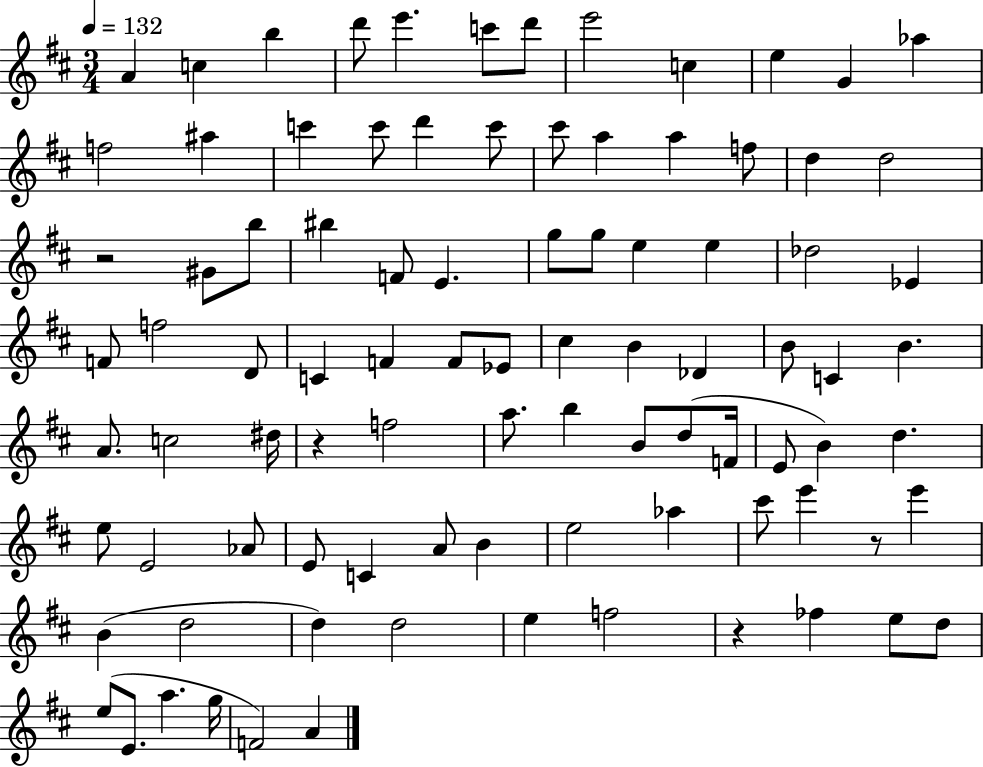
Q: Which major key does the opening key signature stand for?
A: D major